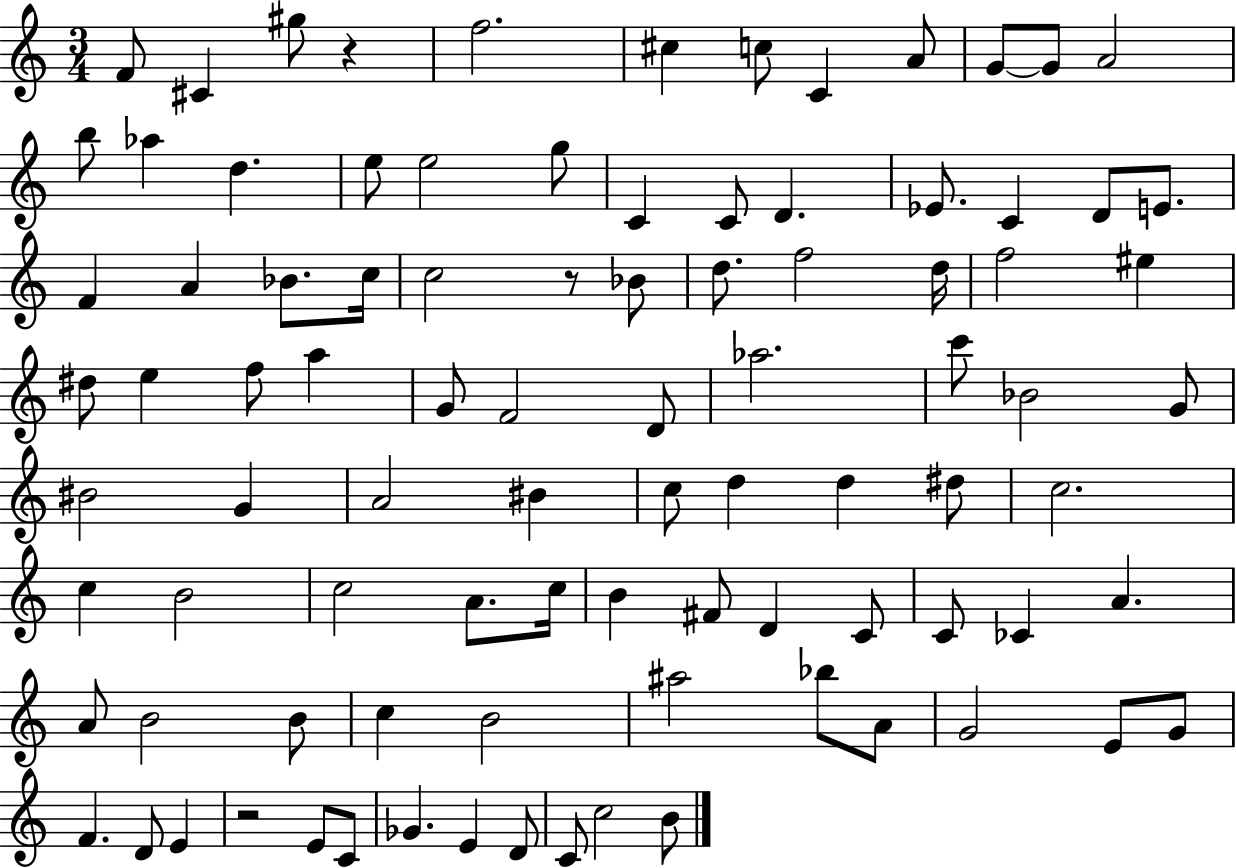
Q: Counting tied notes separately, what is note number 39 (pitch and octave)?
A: A5